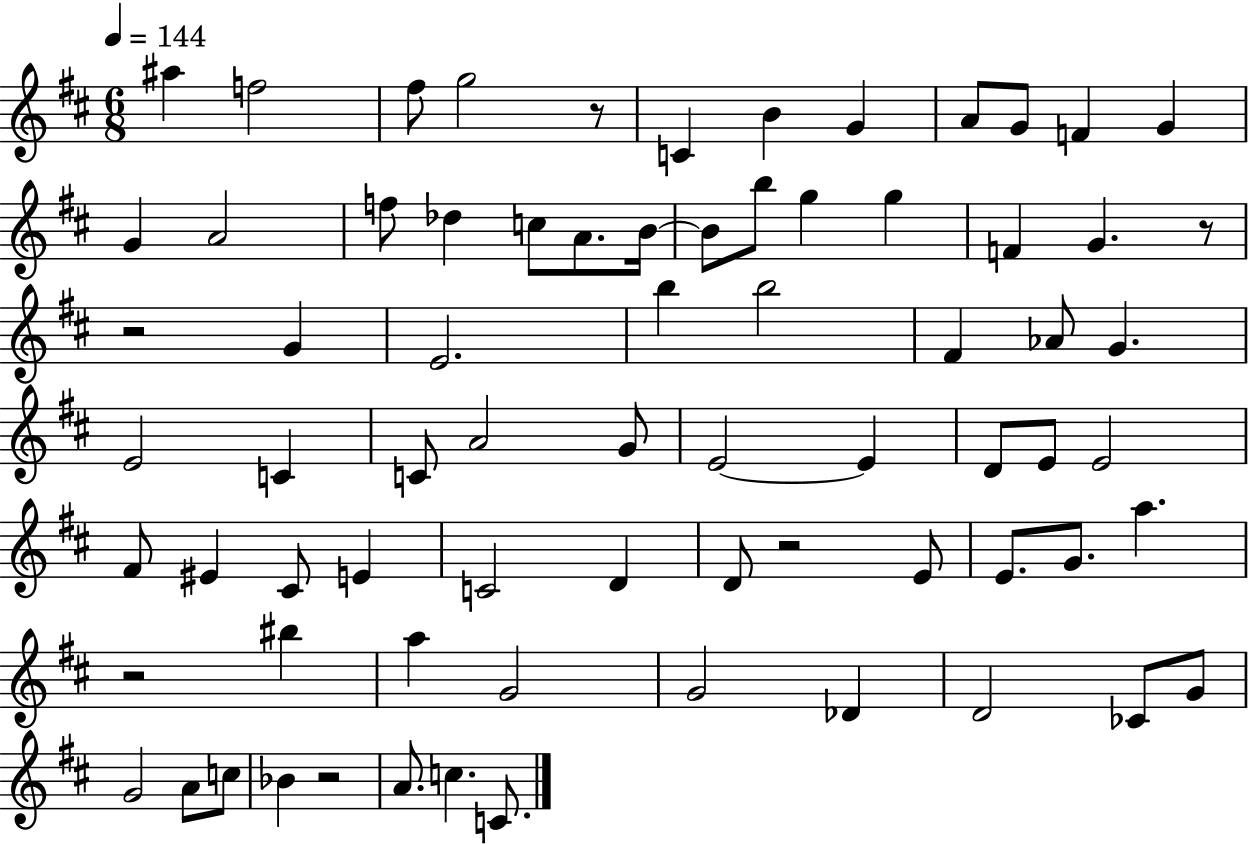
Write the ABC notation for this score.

X:1
T:
M:6/8
L:1/8
Q:1/4=144
K:D
^a2 =f4 | f g4 z | =C2 B2 G2 | A G =F2 G2 |
G2 A4 | =f _d2 =c A3/2 B/2- | B b g2 g2 | =F2 G3 z |
z4 G2 | E6 | b2 b4 | F2 _A G3 |
E4 =C2 | =C A4 G | E4- E2 | D E E4 |
F ^E2 C =E2 | =C4 D2 | D z4 E | E3/2 G3/2 a3 |
z4 ^b2 | a2 G4 | G4 _D2 | D4 _C G |
G4 A =c | _B2 z4 | A3/2 =c3 =C3/2 |]